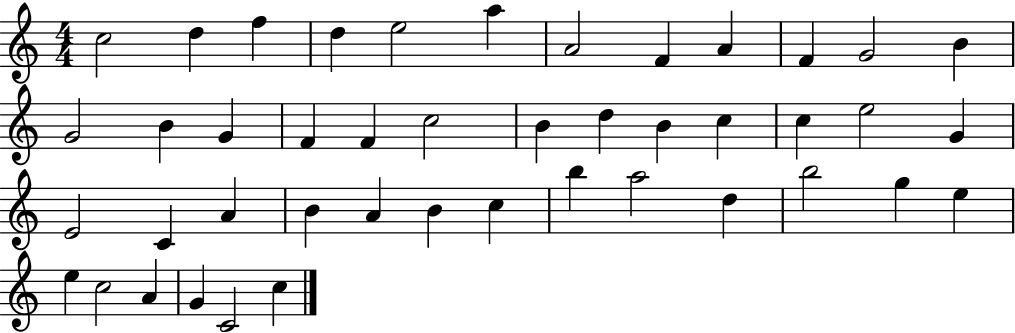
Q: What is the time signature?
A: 4/4